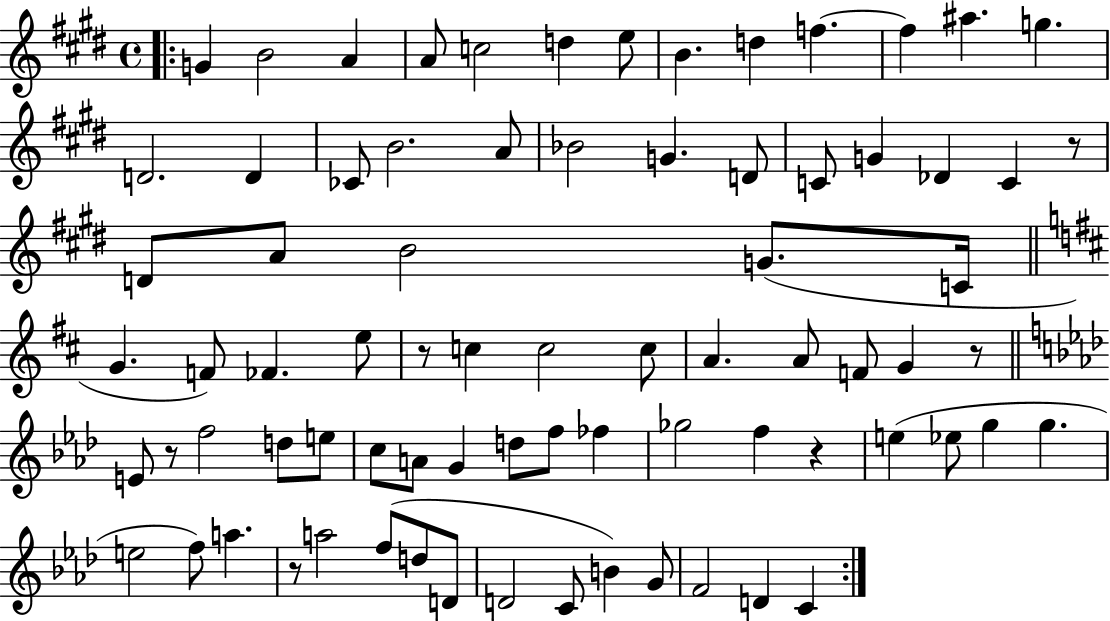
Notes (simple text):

G4/q B4/h A4/q A4/e C5/h D5/q E5/e B4/q. D5/q F5/q. F5/q A#5/q. G5/q. D4/h. D4/q Cb4/e B4/h. A4/e Bb4/h G4/q. D4/e C4/e G4/q Db4/q C4/q R/e D4/e A4/e B4/h G4/e. C4/s G4/q. F4/e Fb4/q. E5/e R/e C5/q C5/h C5/e A4/q. A4/e F4/e G4/q R/e E4/e R/e F5/h D5/e E5/e C5/e A4/e G4/q D5/e F5/e Fb5/q Gb5/h F5/q R/q E5/q Eb5/e G5/q G5/q. E5/h F5/e A5/q. R/e A5/h F5/e D5/e D4/e D4/h C4/e B4/q G4/e F4/h D4/q C4/q